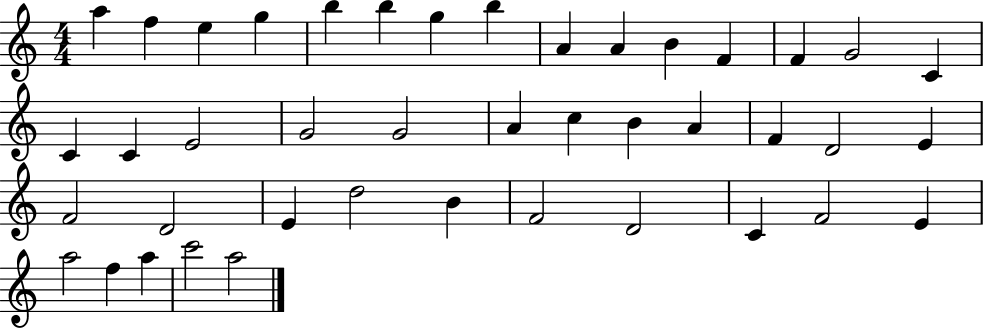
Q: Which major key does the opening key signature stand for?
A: C major